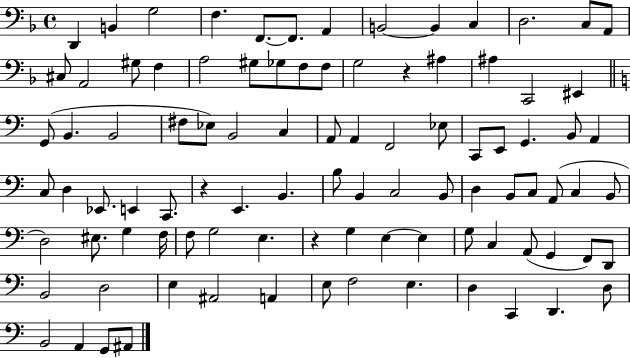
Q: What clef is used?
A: bass